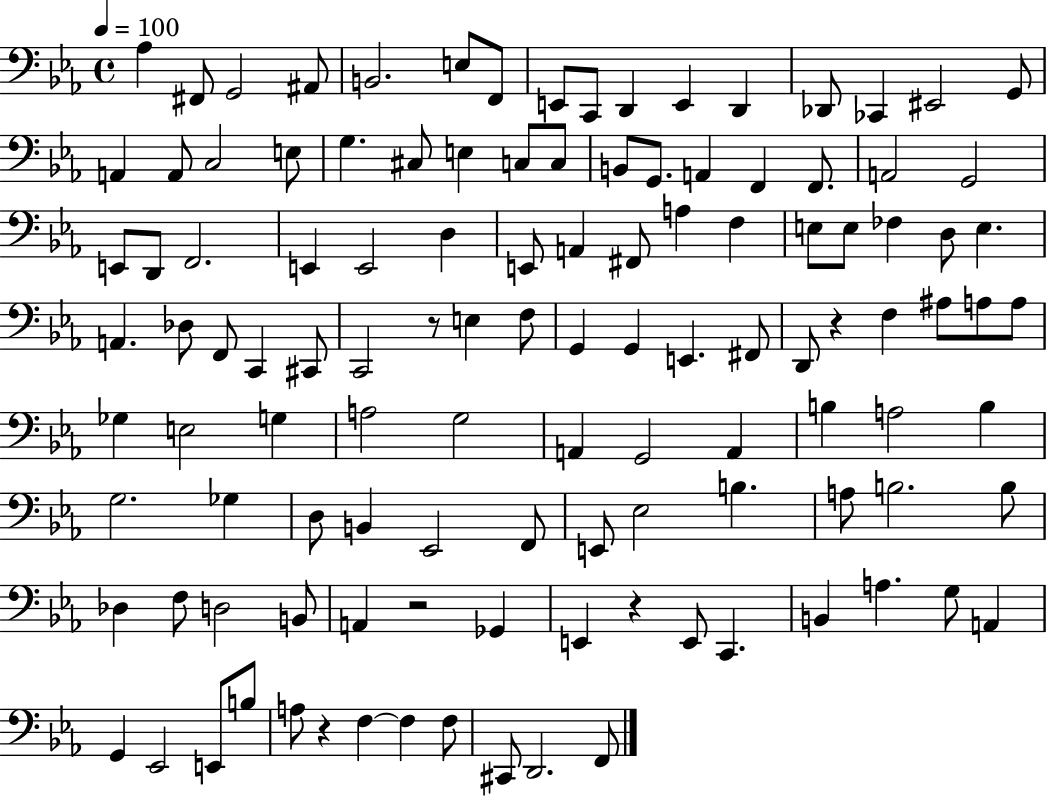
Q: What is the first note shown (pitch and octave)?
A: Ab3